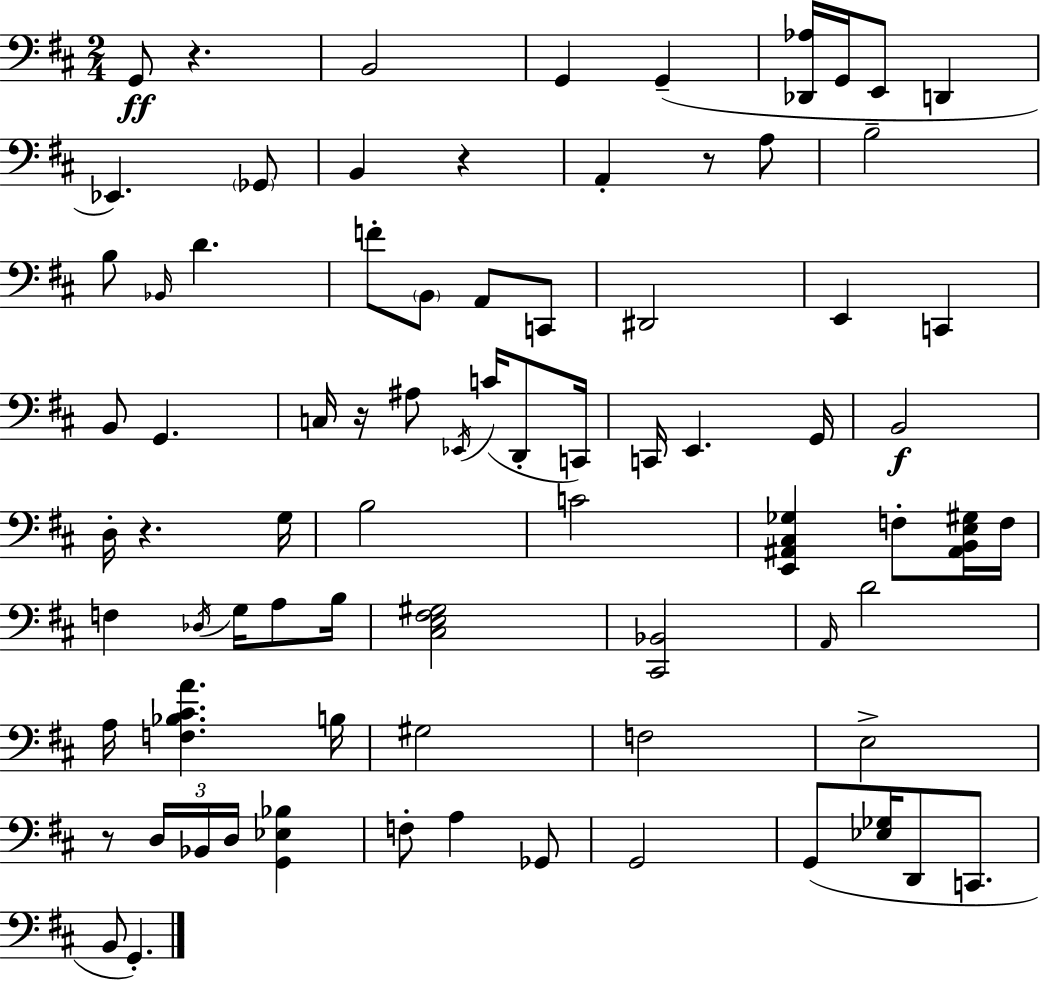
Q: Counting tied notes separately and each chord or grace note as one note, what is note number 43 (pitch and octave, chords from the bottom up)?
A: [A#2,B2,E3,G#3]